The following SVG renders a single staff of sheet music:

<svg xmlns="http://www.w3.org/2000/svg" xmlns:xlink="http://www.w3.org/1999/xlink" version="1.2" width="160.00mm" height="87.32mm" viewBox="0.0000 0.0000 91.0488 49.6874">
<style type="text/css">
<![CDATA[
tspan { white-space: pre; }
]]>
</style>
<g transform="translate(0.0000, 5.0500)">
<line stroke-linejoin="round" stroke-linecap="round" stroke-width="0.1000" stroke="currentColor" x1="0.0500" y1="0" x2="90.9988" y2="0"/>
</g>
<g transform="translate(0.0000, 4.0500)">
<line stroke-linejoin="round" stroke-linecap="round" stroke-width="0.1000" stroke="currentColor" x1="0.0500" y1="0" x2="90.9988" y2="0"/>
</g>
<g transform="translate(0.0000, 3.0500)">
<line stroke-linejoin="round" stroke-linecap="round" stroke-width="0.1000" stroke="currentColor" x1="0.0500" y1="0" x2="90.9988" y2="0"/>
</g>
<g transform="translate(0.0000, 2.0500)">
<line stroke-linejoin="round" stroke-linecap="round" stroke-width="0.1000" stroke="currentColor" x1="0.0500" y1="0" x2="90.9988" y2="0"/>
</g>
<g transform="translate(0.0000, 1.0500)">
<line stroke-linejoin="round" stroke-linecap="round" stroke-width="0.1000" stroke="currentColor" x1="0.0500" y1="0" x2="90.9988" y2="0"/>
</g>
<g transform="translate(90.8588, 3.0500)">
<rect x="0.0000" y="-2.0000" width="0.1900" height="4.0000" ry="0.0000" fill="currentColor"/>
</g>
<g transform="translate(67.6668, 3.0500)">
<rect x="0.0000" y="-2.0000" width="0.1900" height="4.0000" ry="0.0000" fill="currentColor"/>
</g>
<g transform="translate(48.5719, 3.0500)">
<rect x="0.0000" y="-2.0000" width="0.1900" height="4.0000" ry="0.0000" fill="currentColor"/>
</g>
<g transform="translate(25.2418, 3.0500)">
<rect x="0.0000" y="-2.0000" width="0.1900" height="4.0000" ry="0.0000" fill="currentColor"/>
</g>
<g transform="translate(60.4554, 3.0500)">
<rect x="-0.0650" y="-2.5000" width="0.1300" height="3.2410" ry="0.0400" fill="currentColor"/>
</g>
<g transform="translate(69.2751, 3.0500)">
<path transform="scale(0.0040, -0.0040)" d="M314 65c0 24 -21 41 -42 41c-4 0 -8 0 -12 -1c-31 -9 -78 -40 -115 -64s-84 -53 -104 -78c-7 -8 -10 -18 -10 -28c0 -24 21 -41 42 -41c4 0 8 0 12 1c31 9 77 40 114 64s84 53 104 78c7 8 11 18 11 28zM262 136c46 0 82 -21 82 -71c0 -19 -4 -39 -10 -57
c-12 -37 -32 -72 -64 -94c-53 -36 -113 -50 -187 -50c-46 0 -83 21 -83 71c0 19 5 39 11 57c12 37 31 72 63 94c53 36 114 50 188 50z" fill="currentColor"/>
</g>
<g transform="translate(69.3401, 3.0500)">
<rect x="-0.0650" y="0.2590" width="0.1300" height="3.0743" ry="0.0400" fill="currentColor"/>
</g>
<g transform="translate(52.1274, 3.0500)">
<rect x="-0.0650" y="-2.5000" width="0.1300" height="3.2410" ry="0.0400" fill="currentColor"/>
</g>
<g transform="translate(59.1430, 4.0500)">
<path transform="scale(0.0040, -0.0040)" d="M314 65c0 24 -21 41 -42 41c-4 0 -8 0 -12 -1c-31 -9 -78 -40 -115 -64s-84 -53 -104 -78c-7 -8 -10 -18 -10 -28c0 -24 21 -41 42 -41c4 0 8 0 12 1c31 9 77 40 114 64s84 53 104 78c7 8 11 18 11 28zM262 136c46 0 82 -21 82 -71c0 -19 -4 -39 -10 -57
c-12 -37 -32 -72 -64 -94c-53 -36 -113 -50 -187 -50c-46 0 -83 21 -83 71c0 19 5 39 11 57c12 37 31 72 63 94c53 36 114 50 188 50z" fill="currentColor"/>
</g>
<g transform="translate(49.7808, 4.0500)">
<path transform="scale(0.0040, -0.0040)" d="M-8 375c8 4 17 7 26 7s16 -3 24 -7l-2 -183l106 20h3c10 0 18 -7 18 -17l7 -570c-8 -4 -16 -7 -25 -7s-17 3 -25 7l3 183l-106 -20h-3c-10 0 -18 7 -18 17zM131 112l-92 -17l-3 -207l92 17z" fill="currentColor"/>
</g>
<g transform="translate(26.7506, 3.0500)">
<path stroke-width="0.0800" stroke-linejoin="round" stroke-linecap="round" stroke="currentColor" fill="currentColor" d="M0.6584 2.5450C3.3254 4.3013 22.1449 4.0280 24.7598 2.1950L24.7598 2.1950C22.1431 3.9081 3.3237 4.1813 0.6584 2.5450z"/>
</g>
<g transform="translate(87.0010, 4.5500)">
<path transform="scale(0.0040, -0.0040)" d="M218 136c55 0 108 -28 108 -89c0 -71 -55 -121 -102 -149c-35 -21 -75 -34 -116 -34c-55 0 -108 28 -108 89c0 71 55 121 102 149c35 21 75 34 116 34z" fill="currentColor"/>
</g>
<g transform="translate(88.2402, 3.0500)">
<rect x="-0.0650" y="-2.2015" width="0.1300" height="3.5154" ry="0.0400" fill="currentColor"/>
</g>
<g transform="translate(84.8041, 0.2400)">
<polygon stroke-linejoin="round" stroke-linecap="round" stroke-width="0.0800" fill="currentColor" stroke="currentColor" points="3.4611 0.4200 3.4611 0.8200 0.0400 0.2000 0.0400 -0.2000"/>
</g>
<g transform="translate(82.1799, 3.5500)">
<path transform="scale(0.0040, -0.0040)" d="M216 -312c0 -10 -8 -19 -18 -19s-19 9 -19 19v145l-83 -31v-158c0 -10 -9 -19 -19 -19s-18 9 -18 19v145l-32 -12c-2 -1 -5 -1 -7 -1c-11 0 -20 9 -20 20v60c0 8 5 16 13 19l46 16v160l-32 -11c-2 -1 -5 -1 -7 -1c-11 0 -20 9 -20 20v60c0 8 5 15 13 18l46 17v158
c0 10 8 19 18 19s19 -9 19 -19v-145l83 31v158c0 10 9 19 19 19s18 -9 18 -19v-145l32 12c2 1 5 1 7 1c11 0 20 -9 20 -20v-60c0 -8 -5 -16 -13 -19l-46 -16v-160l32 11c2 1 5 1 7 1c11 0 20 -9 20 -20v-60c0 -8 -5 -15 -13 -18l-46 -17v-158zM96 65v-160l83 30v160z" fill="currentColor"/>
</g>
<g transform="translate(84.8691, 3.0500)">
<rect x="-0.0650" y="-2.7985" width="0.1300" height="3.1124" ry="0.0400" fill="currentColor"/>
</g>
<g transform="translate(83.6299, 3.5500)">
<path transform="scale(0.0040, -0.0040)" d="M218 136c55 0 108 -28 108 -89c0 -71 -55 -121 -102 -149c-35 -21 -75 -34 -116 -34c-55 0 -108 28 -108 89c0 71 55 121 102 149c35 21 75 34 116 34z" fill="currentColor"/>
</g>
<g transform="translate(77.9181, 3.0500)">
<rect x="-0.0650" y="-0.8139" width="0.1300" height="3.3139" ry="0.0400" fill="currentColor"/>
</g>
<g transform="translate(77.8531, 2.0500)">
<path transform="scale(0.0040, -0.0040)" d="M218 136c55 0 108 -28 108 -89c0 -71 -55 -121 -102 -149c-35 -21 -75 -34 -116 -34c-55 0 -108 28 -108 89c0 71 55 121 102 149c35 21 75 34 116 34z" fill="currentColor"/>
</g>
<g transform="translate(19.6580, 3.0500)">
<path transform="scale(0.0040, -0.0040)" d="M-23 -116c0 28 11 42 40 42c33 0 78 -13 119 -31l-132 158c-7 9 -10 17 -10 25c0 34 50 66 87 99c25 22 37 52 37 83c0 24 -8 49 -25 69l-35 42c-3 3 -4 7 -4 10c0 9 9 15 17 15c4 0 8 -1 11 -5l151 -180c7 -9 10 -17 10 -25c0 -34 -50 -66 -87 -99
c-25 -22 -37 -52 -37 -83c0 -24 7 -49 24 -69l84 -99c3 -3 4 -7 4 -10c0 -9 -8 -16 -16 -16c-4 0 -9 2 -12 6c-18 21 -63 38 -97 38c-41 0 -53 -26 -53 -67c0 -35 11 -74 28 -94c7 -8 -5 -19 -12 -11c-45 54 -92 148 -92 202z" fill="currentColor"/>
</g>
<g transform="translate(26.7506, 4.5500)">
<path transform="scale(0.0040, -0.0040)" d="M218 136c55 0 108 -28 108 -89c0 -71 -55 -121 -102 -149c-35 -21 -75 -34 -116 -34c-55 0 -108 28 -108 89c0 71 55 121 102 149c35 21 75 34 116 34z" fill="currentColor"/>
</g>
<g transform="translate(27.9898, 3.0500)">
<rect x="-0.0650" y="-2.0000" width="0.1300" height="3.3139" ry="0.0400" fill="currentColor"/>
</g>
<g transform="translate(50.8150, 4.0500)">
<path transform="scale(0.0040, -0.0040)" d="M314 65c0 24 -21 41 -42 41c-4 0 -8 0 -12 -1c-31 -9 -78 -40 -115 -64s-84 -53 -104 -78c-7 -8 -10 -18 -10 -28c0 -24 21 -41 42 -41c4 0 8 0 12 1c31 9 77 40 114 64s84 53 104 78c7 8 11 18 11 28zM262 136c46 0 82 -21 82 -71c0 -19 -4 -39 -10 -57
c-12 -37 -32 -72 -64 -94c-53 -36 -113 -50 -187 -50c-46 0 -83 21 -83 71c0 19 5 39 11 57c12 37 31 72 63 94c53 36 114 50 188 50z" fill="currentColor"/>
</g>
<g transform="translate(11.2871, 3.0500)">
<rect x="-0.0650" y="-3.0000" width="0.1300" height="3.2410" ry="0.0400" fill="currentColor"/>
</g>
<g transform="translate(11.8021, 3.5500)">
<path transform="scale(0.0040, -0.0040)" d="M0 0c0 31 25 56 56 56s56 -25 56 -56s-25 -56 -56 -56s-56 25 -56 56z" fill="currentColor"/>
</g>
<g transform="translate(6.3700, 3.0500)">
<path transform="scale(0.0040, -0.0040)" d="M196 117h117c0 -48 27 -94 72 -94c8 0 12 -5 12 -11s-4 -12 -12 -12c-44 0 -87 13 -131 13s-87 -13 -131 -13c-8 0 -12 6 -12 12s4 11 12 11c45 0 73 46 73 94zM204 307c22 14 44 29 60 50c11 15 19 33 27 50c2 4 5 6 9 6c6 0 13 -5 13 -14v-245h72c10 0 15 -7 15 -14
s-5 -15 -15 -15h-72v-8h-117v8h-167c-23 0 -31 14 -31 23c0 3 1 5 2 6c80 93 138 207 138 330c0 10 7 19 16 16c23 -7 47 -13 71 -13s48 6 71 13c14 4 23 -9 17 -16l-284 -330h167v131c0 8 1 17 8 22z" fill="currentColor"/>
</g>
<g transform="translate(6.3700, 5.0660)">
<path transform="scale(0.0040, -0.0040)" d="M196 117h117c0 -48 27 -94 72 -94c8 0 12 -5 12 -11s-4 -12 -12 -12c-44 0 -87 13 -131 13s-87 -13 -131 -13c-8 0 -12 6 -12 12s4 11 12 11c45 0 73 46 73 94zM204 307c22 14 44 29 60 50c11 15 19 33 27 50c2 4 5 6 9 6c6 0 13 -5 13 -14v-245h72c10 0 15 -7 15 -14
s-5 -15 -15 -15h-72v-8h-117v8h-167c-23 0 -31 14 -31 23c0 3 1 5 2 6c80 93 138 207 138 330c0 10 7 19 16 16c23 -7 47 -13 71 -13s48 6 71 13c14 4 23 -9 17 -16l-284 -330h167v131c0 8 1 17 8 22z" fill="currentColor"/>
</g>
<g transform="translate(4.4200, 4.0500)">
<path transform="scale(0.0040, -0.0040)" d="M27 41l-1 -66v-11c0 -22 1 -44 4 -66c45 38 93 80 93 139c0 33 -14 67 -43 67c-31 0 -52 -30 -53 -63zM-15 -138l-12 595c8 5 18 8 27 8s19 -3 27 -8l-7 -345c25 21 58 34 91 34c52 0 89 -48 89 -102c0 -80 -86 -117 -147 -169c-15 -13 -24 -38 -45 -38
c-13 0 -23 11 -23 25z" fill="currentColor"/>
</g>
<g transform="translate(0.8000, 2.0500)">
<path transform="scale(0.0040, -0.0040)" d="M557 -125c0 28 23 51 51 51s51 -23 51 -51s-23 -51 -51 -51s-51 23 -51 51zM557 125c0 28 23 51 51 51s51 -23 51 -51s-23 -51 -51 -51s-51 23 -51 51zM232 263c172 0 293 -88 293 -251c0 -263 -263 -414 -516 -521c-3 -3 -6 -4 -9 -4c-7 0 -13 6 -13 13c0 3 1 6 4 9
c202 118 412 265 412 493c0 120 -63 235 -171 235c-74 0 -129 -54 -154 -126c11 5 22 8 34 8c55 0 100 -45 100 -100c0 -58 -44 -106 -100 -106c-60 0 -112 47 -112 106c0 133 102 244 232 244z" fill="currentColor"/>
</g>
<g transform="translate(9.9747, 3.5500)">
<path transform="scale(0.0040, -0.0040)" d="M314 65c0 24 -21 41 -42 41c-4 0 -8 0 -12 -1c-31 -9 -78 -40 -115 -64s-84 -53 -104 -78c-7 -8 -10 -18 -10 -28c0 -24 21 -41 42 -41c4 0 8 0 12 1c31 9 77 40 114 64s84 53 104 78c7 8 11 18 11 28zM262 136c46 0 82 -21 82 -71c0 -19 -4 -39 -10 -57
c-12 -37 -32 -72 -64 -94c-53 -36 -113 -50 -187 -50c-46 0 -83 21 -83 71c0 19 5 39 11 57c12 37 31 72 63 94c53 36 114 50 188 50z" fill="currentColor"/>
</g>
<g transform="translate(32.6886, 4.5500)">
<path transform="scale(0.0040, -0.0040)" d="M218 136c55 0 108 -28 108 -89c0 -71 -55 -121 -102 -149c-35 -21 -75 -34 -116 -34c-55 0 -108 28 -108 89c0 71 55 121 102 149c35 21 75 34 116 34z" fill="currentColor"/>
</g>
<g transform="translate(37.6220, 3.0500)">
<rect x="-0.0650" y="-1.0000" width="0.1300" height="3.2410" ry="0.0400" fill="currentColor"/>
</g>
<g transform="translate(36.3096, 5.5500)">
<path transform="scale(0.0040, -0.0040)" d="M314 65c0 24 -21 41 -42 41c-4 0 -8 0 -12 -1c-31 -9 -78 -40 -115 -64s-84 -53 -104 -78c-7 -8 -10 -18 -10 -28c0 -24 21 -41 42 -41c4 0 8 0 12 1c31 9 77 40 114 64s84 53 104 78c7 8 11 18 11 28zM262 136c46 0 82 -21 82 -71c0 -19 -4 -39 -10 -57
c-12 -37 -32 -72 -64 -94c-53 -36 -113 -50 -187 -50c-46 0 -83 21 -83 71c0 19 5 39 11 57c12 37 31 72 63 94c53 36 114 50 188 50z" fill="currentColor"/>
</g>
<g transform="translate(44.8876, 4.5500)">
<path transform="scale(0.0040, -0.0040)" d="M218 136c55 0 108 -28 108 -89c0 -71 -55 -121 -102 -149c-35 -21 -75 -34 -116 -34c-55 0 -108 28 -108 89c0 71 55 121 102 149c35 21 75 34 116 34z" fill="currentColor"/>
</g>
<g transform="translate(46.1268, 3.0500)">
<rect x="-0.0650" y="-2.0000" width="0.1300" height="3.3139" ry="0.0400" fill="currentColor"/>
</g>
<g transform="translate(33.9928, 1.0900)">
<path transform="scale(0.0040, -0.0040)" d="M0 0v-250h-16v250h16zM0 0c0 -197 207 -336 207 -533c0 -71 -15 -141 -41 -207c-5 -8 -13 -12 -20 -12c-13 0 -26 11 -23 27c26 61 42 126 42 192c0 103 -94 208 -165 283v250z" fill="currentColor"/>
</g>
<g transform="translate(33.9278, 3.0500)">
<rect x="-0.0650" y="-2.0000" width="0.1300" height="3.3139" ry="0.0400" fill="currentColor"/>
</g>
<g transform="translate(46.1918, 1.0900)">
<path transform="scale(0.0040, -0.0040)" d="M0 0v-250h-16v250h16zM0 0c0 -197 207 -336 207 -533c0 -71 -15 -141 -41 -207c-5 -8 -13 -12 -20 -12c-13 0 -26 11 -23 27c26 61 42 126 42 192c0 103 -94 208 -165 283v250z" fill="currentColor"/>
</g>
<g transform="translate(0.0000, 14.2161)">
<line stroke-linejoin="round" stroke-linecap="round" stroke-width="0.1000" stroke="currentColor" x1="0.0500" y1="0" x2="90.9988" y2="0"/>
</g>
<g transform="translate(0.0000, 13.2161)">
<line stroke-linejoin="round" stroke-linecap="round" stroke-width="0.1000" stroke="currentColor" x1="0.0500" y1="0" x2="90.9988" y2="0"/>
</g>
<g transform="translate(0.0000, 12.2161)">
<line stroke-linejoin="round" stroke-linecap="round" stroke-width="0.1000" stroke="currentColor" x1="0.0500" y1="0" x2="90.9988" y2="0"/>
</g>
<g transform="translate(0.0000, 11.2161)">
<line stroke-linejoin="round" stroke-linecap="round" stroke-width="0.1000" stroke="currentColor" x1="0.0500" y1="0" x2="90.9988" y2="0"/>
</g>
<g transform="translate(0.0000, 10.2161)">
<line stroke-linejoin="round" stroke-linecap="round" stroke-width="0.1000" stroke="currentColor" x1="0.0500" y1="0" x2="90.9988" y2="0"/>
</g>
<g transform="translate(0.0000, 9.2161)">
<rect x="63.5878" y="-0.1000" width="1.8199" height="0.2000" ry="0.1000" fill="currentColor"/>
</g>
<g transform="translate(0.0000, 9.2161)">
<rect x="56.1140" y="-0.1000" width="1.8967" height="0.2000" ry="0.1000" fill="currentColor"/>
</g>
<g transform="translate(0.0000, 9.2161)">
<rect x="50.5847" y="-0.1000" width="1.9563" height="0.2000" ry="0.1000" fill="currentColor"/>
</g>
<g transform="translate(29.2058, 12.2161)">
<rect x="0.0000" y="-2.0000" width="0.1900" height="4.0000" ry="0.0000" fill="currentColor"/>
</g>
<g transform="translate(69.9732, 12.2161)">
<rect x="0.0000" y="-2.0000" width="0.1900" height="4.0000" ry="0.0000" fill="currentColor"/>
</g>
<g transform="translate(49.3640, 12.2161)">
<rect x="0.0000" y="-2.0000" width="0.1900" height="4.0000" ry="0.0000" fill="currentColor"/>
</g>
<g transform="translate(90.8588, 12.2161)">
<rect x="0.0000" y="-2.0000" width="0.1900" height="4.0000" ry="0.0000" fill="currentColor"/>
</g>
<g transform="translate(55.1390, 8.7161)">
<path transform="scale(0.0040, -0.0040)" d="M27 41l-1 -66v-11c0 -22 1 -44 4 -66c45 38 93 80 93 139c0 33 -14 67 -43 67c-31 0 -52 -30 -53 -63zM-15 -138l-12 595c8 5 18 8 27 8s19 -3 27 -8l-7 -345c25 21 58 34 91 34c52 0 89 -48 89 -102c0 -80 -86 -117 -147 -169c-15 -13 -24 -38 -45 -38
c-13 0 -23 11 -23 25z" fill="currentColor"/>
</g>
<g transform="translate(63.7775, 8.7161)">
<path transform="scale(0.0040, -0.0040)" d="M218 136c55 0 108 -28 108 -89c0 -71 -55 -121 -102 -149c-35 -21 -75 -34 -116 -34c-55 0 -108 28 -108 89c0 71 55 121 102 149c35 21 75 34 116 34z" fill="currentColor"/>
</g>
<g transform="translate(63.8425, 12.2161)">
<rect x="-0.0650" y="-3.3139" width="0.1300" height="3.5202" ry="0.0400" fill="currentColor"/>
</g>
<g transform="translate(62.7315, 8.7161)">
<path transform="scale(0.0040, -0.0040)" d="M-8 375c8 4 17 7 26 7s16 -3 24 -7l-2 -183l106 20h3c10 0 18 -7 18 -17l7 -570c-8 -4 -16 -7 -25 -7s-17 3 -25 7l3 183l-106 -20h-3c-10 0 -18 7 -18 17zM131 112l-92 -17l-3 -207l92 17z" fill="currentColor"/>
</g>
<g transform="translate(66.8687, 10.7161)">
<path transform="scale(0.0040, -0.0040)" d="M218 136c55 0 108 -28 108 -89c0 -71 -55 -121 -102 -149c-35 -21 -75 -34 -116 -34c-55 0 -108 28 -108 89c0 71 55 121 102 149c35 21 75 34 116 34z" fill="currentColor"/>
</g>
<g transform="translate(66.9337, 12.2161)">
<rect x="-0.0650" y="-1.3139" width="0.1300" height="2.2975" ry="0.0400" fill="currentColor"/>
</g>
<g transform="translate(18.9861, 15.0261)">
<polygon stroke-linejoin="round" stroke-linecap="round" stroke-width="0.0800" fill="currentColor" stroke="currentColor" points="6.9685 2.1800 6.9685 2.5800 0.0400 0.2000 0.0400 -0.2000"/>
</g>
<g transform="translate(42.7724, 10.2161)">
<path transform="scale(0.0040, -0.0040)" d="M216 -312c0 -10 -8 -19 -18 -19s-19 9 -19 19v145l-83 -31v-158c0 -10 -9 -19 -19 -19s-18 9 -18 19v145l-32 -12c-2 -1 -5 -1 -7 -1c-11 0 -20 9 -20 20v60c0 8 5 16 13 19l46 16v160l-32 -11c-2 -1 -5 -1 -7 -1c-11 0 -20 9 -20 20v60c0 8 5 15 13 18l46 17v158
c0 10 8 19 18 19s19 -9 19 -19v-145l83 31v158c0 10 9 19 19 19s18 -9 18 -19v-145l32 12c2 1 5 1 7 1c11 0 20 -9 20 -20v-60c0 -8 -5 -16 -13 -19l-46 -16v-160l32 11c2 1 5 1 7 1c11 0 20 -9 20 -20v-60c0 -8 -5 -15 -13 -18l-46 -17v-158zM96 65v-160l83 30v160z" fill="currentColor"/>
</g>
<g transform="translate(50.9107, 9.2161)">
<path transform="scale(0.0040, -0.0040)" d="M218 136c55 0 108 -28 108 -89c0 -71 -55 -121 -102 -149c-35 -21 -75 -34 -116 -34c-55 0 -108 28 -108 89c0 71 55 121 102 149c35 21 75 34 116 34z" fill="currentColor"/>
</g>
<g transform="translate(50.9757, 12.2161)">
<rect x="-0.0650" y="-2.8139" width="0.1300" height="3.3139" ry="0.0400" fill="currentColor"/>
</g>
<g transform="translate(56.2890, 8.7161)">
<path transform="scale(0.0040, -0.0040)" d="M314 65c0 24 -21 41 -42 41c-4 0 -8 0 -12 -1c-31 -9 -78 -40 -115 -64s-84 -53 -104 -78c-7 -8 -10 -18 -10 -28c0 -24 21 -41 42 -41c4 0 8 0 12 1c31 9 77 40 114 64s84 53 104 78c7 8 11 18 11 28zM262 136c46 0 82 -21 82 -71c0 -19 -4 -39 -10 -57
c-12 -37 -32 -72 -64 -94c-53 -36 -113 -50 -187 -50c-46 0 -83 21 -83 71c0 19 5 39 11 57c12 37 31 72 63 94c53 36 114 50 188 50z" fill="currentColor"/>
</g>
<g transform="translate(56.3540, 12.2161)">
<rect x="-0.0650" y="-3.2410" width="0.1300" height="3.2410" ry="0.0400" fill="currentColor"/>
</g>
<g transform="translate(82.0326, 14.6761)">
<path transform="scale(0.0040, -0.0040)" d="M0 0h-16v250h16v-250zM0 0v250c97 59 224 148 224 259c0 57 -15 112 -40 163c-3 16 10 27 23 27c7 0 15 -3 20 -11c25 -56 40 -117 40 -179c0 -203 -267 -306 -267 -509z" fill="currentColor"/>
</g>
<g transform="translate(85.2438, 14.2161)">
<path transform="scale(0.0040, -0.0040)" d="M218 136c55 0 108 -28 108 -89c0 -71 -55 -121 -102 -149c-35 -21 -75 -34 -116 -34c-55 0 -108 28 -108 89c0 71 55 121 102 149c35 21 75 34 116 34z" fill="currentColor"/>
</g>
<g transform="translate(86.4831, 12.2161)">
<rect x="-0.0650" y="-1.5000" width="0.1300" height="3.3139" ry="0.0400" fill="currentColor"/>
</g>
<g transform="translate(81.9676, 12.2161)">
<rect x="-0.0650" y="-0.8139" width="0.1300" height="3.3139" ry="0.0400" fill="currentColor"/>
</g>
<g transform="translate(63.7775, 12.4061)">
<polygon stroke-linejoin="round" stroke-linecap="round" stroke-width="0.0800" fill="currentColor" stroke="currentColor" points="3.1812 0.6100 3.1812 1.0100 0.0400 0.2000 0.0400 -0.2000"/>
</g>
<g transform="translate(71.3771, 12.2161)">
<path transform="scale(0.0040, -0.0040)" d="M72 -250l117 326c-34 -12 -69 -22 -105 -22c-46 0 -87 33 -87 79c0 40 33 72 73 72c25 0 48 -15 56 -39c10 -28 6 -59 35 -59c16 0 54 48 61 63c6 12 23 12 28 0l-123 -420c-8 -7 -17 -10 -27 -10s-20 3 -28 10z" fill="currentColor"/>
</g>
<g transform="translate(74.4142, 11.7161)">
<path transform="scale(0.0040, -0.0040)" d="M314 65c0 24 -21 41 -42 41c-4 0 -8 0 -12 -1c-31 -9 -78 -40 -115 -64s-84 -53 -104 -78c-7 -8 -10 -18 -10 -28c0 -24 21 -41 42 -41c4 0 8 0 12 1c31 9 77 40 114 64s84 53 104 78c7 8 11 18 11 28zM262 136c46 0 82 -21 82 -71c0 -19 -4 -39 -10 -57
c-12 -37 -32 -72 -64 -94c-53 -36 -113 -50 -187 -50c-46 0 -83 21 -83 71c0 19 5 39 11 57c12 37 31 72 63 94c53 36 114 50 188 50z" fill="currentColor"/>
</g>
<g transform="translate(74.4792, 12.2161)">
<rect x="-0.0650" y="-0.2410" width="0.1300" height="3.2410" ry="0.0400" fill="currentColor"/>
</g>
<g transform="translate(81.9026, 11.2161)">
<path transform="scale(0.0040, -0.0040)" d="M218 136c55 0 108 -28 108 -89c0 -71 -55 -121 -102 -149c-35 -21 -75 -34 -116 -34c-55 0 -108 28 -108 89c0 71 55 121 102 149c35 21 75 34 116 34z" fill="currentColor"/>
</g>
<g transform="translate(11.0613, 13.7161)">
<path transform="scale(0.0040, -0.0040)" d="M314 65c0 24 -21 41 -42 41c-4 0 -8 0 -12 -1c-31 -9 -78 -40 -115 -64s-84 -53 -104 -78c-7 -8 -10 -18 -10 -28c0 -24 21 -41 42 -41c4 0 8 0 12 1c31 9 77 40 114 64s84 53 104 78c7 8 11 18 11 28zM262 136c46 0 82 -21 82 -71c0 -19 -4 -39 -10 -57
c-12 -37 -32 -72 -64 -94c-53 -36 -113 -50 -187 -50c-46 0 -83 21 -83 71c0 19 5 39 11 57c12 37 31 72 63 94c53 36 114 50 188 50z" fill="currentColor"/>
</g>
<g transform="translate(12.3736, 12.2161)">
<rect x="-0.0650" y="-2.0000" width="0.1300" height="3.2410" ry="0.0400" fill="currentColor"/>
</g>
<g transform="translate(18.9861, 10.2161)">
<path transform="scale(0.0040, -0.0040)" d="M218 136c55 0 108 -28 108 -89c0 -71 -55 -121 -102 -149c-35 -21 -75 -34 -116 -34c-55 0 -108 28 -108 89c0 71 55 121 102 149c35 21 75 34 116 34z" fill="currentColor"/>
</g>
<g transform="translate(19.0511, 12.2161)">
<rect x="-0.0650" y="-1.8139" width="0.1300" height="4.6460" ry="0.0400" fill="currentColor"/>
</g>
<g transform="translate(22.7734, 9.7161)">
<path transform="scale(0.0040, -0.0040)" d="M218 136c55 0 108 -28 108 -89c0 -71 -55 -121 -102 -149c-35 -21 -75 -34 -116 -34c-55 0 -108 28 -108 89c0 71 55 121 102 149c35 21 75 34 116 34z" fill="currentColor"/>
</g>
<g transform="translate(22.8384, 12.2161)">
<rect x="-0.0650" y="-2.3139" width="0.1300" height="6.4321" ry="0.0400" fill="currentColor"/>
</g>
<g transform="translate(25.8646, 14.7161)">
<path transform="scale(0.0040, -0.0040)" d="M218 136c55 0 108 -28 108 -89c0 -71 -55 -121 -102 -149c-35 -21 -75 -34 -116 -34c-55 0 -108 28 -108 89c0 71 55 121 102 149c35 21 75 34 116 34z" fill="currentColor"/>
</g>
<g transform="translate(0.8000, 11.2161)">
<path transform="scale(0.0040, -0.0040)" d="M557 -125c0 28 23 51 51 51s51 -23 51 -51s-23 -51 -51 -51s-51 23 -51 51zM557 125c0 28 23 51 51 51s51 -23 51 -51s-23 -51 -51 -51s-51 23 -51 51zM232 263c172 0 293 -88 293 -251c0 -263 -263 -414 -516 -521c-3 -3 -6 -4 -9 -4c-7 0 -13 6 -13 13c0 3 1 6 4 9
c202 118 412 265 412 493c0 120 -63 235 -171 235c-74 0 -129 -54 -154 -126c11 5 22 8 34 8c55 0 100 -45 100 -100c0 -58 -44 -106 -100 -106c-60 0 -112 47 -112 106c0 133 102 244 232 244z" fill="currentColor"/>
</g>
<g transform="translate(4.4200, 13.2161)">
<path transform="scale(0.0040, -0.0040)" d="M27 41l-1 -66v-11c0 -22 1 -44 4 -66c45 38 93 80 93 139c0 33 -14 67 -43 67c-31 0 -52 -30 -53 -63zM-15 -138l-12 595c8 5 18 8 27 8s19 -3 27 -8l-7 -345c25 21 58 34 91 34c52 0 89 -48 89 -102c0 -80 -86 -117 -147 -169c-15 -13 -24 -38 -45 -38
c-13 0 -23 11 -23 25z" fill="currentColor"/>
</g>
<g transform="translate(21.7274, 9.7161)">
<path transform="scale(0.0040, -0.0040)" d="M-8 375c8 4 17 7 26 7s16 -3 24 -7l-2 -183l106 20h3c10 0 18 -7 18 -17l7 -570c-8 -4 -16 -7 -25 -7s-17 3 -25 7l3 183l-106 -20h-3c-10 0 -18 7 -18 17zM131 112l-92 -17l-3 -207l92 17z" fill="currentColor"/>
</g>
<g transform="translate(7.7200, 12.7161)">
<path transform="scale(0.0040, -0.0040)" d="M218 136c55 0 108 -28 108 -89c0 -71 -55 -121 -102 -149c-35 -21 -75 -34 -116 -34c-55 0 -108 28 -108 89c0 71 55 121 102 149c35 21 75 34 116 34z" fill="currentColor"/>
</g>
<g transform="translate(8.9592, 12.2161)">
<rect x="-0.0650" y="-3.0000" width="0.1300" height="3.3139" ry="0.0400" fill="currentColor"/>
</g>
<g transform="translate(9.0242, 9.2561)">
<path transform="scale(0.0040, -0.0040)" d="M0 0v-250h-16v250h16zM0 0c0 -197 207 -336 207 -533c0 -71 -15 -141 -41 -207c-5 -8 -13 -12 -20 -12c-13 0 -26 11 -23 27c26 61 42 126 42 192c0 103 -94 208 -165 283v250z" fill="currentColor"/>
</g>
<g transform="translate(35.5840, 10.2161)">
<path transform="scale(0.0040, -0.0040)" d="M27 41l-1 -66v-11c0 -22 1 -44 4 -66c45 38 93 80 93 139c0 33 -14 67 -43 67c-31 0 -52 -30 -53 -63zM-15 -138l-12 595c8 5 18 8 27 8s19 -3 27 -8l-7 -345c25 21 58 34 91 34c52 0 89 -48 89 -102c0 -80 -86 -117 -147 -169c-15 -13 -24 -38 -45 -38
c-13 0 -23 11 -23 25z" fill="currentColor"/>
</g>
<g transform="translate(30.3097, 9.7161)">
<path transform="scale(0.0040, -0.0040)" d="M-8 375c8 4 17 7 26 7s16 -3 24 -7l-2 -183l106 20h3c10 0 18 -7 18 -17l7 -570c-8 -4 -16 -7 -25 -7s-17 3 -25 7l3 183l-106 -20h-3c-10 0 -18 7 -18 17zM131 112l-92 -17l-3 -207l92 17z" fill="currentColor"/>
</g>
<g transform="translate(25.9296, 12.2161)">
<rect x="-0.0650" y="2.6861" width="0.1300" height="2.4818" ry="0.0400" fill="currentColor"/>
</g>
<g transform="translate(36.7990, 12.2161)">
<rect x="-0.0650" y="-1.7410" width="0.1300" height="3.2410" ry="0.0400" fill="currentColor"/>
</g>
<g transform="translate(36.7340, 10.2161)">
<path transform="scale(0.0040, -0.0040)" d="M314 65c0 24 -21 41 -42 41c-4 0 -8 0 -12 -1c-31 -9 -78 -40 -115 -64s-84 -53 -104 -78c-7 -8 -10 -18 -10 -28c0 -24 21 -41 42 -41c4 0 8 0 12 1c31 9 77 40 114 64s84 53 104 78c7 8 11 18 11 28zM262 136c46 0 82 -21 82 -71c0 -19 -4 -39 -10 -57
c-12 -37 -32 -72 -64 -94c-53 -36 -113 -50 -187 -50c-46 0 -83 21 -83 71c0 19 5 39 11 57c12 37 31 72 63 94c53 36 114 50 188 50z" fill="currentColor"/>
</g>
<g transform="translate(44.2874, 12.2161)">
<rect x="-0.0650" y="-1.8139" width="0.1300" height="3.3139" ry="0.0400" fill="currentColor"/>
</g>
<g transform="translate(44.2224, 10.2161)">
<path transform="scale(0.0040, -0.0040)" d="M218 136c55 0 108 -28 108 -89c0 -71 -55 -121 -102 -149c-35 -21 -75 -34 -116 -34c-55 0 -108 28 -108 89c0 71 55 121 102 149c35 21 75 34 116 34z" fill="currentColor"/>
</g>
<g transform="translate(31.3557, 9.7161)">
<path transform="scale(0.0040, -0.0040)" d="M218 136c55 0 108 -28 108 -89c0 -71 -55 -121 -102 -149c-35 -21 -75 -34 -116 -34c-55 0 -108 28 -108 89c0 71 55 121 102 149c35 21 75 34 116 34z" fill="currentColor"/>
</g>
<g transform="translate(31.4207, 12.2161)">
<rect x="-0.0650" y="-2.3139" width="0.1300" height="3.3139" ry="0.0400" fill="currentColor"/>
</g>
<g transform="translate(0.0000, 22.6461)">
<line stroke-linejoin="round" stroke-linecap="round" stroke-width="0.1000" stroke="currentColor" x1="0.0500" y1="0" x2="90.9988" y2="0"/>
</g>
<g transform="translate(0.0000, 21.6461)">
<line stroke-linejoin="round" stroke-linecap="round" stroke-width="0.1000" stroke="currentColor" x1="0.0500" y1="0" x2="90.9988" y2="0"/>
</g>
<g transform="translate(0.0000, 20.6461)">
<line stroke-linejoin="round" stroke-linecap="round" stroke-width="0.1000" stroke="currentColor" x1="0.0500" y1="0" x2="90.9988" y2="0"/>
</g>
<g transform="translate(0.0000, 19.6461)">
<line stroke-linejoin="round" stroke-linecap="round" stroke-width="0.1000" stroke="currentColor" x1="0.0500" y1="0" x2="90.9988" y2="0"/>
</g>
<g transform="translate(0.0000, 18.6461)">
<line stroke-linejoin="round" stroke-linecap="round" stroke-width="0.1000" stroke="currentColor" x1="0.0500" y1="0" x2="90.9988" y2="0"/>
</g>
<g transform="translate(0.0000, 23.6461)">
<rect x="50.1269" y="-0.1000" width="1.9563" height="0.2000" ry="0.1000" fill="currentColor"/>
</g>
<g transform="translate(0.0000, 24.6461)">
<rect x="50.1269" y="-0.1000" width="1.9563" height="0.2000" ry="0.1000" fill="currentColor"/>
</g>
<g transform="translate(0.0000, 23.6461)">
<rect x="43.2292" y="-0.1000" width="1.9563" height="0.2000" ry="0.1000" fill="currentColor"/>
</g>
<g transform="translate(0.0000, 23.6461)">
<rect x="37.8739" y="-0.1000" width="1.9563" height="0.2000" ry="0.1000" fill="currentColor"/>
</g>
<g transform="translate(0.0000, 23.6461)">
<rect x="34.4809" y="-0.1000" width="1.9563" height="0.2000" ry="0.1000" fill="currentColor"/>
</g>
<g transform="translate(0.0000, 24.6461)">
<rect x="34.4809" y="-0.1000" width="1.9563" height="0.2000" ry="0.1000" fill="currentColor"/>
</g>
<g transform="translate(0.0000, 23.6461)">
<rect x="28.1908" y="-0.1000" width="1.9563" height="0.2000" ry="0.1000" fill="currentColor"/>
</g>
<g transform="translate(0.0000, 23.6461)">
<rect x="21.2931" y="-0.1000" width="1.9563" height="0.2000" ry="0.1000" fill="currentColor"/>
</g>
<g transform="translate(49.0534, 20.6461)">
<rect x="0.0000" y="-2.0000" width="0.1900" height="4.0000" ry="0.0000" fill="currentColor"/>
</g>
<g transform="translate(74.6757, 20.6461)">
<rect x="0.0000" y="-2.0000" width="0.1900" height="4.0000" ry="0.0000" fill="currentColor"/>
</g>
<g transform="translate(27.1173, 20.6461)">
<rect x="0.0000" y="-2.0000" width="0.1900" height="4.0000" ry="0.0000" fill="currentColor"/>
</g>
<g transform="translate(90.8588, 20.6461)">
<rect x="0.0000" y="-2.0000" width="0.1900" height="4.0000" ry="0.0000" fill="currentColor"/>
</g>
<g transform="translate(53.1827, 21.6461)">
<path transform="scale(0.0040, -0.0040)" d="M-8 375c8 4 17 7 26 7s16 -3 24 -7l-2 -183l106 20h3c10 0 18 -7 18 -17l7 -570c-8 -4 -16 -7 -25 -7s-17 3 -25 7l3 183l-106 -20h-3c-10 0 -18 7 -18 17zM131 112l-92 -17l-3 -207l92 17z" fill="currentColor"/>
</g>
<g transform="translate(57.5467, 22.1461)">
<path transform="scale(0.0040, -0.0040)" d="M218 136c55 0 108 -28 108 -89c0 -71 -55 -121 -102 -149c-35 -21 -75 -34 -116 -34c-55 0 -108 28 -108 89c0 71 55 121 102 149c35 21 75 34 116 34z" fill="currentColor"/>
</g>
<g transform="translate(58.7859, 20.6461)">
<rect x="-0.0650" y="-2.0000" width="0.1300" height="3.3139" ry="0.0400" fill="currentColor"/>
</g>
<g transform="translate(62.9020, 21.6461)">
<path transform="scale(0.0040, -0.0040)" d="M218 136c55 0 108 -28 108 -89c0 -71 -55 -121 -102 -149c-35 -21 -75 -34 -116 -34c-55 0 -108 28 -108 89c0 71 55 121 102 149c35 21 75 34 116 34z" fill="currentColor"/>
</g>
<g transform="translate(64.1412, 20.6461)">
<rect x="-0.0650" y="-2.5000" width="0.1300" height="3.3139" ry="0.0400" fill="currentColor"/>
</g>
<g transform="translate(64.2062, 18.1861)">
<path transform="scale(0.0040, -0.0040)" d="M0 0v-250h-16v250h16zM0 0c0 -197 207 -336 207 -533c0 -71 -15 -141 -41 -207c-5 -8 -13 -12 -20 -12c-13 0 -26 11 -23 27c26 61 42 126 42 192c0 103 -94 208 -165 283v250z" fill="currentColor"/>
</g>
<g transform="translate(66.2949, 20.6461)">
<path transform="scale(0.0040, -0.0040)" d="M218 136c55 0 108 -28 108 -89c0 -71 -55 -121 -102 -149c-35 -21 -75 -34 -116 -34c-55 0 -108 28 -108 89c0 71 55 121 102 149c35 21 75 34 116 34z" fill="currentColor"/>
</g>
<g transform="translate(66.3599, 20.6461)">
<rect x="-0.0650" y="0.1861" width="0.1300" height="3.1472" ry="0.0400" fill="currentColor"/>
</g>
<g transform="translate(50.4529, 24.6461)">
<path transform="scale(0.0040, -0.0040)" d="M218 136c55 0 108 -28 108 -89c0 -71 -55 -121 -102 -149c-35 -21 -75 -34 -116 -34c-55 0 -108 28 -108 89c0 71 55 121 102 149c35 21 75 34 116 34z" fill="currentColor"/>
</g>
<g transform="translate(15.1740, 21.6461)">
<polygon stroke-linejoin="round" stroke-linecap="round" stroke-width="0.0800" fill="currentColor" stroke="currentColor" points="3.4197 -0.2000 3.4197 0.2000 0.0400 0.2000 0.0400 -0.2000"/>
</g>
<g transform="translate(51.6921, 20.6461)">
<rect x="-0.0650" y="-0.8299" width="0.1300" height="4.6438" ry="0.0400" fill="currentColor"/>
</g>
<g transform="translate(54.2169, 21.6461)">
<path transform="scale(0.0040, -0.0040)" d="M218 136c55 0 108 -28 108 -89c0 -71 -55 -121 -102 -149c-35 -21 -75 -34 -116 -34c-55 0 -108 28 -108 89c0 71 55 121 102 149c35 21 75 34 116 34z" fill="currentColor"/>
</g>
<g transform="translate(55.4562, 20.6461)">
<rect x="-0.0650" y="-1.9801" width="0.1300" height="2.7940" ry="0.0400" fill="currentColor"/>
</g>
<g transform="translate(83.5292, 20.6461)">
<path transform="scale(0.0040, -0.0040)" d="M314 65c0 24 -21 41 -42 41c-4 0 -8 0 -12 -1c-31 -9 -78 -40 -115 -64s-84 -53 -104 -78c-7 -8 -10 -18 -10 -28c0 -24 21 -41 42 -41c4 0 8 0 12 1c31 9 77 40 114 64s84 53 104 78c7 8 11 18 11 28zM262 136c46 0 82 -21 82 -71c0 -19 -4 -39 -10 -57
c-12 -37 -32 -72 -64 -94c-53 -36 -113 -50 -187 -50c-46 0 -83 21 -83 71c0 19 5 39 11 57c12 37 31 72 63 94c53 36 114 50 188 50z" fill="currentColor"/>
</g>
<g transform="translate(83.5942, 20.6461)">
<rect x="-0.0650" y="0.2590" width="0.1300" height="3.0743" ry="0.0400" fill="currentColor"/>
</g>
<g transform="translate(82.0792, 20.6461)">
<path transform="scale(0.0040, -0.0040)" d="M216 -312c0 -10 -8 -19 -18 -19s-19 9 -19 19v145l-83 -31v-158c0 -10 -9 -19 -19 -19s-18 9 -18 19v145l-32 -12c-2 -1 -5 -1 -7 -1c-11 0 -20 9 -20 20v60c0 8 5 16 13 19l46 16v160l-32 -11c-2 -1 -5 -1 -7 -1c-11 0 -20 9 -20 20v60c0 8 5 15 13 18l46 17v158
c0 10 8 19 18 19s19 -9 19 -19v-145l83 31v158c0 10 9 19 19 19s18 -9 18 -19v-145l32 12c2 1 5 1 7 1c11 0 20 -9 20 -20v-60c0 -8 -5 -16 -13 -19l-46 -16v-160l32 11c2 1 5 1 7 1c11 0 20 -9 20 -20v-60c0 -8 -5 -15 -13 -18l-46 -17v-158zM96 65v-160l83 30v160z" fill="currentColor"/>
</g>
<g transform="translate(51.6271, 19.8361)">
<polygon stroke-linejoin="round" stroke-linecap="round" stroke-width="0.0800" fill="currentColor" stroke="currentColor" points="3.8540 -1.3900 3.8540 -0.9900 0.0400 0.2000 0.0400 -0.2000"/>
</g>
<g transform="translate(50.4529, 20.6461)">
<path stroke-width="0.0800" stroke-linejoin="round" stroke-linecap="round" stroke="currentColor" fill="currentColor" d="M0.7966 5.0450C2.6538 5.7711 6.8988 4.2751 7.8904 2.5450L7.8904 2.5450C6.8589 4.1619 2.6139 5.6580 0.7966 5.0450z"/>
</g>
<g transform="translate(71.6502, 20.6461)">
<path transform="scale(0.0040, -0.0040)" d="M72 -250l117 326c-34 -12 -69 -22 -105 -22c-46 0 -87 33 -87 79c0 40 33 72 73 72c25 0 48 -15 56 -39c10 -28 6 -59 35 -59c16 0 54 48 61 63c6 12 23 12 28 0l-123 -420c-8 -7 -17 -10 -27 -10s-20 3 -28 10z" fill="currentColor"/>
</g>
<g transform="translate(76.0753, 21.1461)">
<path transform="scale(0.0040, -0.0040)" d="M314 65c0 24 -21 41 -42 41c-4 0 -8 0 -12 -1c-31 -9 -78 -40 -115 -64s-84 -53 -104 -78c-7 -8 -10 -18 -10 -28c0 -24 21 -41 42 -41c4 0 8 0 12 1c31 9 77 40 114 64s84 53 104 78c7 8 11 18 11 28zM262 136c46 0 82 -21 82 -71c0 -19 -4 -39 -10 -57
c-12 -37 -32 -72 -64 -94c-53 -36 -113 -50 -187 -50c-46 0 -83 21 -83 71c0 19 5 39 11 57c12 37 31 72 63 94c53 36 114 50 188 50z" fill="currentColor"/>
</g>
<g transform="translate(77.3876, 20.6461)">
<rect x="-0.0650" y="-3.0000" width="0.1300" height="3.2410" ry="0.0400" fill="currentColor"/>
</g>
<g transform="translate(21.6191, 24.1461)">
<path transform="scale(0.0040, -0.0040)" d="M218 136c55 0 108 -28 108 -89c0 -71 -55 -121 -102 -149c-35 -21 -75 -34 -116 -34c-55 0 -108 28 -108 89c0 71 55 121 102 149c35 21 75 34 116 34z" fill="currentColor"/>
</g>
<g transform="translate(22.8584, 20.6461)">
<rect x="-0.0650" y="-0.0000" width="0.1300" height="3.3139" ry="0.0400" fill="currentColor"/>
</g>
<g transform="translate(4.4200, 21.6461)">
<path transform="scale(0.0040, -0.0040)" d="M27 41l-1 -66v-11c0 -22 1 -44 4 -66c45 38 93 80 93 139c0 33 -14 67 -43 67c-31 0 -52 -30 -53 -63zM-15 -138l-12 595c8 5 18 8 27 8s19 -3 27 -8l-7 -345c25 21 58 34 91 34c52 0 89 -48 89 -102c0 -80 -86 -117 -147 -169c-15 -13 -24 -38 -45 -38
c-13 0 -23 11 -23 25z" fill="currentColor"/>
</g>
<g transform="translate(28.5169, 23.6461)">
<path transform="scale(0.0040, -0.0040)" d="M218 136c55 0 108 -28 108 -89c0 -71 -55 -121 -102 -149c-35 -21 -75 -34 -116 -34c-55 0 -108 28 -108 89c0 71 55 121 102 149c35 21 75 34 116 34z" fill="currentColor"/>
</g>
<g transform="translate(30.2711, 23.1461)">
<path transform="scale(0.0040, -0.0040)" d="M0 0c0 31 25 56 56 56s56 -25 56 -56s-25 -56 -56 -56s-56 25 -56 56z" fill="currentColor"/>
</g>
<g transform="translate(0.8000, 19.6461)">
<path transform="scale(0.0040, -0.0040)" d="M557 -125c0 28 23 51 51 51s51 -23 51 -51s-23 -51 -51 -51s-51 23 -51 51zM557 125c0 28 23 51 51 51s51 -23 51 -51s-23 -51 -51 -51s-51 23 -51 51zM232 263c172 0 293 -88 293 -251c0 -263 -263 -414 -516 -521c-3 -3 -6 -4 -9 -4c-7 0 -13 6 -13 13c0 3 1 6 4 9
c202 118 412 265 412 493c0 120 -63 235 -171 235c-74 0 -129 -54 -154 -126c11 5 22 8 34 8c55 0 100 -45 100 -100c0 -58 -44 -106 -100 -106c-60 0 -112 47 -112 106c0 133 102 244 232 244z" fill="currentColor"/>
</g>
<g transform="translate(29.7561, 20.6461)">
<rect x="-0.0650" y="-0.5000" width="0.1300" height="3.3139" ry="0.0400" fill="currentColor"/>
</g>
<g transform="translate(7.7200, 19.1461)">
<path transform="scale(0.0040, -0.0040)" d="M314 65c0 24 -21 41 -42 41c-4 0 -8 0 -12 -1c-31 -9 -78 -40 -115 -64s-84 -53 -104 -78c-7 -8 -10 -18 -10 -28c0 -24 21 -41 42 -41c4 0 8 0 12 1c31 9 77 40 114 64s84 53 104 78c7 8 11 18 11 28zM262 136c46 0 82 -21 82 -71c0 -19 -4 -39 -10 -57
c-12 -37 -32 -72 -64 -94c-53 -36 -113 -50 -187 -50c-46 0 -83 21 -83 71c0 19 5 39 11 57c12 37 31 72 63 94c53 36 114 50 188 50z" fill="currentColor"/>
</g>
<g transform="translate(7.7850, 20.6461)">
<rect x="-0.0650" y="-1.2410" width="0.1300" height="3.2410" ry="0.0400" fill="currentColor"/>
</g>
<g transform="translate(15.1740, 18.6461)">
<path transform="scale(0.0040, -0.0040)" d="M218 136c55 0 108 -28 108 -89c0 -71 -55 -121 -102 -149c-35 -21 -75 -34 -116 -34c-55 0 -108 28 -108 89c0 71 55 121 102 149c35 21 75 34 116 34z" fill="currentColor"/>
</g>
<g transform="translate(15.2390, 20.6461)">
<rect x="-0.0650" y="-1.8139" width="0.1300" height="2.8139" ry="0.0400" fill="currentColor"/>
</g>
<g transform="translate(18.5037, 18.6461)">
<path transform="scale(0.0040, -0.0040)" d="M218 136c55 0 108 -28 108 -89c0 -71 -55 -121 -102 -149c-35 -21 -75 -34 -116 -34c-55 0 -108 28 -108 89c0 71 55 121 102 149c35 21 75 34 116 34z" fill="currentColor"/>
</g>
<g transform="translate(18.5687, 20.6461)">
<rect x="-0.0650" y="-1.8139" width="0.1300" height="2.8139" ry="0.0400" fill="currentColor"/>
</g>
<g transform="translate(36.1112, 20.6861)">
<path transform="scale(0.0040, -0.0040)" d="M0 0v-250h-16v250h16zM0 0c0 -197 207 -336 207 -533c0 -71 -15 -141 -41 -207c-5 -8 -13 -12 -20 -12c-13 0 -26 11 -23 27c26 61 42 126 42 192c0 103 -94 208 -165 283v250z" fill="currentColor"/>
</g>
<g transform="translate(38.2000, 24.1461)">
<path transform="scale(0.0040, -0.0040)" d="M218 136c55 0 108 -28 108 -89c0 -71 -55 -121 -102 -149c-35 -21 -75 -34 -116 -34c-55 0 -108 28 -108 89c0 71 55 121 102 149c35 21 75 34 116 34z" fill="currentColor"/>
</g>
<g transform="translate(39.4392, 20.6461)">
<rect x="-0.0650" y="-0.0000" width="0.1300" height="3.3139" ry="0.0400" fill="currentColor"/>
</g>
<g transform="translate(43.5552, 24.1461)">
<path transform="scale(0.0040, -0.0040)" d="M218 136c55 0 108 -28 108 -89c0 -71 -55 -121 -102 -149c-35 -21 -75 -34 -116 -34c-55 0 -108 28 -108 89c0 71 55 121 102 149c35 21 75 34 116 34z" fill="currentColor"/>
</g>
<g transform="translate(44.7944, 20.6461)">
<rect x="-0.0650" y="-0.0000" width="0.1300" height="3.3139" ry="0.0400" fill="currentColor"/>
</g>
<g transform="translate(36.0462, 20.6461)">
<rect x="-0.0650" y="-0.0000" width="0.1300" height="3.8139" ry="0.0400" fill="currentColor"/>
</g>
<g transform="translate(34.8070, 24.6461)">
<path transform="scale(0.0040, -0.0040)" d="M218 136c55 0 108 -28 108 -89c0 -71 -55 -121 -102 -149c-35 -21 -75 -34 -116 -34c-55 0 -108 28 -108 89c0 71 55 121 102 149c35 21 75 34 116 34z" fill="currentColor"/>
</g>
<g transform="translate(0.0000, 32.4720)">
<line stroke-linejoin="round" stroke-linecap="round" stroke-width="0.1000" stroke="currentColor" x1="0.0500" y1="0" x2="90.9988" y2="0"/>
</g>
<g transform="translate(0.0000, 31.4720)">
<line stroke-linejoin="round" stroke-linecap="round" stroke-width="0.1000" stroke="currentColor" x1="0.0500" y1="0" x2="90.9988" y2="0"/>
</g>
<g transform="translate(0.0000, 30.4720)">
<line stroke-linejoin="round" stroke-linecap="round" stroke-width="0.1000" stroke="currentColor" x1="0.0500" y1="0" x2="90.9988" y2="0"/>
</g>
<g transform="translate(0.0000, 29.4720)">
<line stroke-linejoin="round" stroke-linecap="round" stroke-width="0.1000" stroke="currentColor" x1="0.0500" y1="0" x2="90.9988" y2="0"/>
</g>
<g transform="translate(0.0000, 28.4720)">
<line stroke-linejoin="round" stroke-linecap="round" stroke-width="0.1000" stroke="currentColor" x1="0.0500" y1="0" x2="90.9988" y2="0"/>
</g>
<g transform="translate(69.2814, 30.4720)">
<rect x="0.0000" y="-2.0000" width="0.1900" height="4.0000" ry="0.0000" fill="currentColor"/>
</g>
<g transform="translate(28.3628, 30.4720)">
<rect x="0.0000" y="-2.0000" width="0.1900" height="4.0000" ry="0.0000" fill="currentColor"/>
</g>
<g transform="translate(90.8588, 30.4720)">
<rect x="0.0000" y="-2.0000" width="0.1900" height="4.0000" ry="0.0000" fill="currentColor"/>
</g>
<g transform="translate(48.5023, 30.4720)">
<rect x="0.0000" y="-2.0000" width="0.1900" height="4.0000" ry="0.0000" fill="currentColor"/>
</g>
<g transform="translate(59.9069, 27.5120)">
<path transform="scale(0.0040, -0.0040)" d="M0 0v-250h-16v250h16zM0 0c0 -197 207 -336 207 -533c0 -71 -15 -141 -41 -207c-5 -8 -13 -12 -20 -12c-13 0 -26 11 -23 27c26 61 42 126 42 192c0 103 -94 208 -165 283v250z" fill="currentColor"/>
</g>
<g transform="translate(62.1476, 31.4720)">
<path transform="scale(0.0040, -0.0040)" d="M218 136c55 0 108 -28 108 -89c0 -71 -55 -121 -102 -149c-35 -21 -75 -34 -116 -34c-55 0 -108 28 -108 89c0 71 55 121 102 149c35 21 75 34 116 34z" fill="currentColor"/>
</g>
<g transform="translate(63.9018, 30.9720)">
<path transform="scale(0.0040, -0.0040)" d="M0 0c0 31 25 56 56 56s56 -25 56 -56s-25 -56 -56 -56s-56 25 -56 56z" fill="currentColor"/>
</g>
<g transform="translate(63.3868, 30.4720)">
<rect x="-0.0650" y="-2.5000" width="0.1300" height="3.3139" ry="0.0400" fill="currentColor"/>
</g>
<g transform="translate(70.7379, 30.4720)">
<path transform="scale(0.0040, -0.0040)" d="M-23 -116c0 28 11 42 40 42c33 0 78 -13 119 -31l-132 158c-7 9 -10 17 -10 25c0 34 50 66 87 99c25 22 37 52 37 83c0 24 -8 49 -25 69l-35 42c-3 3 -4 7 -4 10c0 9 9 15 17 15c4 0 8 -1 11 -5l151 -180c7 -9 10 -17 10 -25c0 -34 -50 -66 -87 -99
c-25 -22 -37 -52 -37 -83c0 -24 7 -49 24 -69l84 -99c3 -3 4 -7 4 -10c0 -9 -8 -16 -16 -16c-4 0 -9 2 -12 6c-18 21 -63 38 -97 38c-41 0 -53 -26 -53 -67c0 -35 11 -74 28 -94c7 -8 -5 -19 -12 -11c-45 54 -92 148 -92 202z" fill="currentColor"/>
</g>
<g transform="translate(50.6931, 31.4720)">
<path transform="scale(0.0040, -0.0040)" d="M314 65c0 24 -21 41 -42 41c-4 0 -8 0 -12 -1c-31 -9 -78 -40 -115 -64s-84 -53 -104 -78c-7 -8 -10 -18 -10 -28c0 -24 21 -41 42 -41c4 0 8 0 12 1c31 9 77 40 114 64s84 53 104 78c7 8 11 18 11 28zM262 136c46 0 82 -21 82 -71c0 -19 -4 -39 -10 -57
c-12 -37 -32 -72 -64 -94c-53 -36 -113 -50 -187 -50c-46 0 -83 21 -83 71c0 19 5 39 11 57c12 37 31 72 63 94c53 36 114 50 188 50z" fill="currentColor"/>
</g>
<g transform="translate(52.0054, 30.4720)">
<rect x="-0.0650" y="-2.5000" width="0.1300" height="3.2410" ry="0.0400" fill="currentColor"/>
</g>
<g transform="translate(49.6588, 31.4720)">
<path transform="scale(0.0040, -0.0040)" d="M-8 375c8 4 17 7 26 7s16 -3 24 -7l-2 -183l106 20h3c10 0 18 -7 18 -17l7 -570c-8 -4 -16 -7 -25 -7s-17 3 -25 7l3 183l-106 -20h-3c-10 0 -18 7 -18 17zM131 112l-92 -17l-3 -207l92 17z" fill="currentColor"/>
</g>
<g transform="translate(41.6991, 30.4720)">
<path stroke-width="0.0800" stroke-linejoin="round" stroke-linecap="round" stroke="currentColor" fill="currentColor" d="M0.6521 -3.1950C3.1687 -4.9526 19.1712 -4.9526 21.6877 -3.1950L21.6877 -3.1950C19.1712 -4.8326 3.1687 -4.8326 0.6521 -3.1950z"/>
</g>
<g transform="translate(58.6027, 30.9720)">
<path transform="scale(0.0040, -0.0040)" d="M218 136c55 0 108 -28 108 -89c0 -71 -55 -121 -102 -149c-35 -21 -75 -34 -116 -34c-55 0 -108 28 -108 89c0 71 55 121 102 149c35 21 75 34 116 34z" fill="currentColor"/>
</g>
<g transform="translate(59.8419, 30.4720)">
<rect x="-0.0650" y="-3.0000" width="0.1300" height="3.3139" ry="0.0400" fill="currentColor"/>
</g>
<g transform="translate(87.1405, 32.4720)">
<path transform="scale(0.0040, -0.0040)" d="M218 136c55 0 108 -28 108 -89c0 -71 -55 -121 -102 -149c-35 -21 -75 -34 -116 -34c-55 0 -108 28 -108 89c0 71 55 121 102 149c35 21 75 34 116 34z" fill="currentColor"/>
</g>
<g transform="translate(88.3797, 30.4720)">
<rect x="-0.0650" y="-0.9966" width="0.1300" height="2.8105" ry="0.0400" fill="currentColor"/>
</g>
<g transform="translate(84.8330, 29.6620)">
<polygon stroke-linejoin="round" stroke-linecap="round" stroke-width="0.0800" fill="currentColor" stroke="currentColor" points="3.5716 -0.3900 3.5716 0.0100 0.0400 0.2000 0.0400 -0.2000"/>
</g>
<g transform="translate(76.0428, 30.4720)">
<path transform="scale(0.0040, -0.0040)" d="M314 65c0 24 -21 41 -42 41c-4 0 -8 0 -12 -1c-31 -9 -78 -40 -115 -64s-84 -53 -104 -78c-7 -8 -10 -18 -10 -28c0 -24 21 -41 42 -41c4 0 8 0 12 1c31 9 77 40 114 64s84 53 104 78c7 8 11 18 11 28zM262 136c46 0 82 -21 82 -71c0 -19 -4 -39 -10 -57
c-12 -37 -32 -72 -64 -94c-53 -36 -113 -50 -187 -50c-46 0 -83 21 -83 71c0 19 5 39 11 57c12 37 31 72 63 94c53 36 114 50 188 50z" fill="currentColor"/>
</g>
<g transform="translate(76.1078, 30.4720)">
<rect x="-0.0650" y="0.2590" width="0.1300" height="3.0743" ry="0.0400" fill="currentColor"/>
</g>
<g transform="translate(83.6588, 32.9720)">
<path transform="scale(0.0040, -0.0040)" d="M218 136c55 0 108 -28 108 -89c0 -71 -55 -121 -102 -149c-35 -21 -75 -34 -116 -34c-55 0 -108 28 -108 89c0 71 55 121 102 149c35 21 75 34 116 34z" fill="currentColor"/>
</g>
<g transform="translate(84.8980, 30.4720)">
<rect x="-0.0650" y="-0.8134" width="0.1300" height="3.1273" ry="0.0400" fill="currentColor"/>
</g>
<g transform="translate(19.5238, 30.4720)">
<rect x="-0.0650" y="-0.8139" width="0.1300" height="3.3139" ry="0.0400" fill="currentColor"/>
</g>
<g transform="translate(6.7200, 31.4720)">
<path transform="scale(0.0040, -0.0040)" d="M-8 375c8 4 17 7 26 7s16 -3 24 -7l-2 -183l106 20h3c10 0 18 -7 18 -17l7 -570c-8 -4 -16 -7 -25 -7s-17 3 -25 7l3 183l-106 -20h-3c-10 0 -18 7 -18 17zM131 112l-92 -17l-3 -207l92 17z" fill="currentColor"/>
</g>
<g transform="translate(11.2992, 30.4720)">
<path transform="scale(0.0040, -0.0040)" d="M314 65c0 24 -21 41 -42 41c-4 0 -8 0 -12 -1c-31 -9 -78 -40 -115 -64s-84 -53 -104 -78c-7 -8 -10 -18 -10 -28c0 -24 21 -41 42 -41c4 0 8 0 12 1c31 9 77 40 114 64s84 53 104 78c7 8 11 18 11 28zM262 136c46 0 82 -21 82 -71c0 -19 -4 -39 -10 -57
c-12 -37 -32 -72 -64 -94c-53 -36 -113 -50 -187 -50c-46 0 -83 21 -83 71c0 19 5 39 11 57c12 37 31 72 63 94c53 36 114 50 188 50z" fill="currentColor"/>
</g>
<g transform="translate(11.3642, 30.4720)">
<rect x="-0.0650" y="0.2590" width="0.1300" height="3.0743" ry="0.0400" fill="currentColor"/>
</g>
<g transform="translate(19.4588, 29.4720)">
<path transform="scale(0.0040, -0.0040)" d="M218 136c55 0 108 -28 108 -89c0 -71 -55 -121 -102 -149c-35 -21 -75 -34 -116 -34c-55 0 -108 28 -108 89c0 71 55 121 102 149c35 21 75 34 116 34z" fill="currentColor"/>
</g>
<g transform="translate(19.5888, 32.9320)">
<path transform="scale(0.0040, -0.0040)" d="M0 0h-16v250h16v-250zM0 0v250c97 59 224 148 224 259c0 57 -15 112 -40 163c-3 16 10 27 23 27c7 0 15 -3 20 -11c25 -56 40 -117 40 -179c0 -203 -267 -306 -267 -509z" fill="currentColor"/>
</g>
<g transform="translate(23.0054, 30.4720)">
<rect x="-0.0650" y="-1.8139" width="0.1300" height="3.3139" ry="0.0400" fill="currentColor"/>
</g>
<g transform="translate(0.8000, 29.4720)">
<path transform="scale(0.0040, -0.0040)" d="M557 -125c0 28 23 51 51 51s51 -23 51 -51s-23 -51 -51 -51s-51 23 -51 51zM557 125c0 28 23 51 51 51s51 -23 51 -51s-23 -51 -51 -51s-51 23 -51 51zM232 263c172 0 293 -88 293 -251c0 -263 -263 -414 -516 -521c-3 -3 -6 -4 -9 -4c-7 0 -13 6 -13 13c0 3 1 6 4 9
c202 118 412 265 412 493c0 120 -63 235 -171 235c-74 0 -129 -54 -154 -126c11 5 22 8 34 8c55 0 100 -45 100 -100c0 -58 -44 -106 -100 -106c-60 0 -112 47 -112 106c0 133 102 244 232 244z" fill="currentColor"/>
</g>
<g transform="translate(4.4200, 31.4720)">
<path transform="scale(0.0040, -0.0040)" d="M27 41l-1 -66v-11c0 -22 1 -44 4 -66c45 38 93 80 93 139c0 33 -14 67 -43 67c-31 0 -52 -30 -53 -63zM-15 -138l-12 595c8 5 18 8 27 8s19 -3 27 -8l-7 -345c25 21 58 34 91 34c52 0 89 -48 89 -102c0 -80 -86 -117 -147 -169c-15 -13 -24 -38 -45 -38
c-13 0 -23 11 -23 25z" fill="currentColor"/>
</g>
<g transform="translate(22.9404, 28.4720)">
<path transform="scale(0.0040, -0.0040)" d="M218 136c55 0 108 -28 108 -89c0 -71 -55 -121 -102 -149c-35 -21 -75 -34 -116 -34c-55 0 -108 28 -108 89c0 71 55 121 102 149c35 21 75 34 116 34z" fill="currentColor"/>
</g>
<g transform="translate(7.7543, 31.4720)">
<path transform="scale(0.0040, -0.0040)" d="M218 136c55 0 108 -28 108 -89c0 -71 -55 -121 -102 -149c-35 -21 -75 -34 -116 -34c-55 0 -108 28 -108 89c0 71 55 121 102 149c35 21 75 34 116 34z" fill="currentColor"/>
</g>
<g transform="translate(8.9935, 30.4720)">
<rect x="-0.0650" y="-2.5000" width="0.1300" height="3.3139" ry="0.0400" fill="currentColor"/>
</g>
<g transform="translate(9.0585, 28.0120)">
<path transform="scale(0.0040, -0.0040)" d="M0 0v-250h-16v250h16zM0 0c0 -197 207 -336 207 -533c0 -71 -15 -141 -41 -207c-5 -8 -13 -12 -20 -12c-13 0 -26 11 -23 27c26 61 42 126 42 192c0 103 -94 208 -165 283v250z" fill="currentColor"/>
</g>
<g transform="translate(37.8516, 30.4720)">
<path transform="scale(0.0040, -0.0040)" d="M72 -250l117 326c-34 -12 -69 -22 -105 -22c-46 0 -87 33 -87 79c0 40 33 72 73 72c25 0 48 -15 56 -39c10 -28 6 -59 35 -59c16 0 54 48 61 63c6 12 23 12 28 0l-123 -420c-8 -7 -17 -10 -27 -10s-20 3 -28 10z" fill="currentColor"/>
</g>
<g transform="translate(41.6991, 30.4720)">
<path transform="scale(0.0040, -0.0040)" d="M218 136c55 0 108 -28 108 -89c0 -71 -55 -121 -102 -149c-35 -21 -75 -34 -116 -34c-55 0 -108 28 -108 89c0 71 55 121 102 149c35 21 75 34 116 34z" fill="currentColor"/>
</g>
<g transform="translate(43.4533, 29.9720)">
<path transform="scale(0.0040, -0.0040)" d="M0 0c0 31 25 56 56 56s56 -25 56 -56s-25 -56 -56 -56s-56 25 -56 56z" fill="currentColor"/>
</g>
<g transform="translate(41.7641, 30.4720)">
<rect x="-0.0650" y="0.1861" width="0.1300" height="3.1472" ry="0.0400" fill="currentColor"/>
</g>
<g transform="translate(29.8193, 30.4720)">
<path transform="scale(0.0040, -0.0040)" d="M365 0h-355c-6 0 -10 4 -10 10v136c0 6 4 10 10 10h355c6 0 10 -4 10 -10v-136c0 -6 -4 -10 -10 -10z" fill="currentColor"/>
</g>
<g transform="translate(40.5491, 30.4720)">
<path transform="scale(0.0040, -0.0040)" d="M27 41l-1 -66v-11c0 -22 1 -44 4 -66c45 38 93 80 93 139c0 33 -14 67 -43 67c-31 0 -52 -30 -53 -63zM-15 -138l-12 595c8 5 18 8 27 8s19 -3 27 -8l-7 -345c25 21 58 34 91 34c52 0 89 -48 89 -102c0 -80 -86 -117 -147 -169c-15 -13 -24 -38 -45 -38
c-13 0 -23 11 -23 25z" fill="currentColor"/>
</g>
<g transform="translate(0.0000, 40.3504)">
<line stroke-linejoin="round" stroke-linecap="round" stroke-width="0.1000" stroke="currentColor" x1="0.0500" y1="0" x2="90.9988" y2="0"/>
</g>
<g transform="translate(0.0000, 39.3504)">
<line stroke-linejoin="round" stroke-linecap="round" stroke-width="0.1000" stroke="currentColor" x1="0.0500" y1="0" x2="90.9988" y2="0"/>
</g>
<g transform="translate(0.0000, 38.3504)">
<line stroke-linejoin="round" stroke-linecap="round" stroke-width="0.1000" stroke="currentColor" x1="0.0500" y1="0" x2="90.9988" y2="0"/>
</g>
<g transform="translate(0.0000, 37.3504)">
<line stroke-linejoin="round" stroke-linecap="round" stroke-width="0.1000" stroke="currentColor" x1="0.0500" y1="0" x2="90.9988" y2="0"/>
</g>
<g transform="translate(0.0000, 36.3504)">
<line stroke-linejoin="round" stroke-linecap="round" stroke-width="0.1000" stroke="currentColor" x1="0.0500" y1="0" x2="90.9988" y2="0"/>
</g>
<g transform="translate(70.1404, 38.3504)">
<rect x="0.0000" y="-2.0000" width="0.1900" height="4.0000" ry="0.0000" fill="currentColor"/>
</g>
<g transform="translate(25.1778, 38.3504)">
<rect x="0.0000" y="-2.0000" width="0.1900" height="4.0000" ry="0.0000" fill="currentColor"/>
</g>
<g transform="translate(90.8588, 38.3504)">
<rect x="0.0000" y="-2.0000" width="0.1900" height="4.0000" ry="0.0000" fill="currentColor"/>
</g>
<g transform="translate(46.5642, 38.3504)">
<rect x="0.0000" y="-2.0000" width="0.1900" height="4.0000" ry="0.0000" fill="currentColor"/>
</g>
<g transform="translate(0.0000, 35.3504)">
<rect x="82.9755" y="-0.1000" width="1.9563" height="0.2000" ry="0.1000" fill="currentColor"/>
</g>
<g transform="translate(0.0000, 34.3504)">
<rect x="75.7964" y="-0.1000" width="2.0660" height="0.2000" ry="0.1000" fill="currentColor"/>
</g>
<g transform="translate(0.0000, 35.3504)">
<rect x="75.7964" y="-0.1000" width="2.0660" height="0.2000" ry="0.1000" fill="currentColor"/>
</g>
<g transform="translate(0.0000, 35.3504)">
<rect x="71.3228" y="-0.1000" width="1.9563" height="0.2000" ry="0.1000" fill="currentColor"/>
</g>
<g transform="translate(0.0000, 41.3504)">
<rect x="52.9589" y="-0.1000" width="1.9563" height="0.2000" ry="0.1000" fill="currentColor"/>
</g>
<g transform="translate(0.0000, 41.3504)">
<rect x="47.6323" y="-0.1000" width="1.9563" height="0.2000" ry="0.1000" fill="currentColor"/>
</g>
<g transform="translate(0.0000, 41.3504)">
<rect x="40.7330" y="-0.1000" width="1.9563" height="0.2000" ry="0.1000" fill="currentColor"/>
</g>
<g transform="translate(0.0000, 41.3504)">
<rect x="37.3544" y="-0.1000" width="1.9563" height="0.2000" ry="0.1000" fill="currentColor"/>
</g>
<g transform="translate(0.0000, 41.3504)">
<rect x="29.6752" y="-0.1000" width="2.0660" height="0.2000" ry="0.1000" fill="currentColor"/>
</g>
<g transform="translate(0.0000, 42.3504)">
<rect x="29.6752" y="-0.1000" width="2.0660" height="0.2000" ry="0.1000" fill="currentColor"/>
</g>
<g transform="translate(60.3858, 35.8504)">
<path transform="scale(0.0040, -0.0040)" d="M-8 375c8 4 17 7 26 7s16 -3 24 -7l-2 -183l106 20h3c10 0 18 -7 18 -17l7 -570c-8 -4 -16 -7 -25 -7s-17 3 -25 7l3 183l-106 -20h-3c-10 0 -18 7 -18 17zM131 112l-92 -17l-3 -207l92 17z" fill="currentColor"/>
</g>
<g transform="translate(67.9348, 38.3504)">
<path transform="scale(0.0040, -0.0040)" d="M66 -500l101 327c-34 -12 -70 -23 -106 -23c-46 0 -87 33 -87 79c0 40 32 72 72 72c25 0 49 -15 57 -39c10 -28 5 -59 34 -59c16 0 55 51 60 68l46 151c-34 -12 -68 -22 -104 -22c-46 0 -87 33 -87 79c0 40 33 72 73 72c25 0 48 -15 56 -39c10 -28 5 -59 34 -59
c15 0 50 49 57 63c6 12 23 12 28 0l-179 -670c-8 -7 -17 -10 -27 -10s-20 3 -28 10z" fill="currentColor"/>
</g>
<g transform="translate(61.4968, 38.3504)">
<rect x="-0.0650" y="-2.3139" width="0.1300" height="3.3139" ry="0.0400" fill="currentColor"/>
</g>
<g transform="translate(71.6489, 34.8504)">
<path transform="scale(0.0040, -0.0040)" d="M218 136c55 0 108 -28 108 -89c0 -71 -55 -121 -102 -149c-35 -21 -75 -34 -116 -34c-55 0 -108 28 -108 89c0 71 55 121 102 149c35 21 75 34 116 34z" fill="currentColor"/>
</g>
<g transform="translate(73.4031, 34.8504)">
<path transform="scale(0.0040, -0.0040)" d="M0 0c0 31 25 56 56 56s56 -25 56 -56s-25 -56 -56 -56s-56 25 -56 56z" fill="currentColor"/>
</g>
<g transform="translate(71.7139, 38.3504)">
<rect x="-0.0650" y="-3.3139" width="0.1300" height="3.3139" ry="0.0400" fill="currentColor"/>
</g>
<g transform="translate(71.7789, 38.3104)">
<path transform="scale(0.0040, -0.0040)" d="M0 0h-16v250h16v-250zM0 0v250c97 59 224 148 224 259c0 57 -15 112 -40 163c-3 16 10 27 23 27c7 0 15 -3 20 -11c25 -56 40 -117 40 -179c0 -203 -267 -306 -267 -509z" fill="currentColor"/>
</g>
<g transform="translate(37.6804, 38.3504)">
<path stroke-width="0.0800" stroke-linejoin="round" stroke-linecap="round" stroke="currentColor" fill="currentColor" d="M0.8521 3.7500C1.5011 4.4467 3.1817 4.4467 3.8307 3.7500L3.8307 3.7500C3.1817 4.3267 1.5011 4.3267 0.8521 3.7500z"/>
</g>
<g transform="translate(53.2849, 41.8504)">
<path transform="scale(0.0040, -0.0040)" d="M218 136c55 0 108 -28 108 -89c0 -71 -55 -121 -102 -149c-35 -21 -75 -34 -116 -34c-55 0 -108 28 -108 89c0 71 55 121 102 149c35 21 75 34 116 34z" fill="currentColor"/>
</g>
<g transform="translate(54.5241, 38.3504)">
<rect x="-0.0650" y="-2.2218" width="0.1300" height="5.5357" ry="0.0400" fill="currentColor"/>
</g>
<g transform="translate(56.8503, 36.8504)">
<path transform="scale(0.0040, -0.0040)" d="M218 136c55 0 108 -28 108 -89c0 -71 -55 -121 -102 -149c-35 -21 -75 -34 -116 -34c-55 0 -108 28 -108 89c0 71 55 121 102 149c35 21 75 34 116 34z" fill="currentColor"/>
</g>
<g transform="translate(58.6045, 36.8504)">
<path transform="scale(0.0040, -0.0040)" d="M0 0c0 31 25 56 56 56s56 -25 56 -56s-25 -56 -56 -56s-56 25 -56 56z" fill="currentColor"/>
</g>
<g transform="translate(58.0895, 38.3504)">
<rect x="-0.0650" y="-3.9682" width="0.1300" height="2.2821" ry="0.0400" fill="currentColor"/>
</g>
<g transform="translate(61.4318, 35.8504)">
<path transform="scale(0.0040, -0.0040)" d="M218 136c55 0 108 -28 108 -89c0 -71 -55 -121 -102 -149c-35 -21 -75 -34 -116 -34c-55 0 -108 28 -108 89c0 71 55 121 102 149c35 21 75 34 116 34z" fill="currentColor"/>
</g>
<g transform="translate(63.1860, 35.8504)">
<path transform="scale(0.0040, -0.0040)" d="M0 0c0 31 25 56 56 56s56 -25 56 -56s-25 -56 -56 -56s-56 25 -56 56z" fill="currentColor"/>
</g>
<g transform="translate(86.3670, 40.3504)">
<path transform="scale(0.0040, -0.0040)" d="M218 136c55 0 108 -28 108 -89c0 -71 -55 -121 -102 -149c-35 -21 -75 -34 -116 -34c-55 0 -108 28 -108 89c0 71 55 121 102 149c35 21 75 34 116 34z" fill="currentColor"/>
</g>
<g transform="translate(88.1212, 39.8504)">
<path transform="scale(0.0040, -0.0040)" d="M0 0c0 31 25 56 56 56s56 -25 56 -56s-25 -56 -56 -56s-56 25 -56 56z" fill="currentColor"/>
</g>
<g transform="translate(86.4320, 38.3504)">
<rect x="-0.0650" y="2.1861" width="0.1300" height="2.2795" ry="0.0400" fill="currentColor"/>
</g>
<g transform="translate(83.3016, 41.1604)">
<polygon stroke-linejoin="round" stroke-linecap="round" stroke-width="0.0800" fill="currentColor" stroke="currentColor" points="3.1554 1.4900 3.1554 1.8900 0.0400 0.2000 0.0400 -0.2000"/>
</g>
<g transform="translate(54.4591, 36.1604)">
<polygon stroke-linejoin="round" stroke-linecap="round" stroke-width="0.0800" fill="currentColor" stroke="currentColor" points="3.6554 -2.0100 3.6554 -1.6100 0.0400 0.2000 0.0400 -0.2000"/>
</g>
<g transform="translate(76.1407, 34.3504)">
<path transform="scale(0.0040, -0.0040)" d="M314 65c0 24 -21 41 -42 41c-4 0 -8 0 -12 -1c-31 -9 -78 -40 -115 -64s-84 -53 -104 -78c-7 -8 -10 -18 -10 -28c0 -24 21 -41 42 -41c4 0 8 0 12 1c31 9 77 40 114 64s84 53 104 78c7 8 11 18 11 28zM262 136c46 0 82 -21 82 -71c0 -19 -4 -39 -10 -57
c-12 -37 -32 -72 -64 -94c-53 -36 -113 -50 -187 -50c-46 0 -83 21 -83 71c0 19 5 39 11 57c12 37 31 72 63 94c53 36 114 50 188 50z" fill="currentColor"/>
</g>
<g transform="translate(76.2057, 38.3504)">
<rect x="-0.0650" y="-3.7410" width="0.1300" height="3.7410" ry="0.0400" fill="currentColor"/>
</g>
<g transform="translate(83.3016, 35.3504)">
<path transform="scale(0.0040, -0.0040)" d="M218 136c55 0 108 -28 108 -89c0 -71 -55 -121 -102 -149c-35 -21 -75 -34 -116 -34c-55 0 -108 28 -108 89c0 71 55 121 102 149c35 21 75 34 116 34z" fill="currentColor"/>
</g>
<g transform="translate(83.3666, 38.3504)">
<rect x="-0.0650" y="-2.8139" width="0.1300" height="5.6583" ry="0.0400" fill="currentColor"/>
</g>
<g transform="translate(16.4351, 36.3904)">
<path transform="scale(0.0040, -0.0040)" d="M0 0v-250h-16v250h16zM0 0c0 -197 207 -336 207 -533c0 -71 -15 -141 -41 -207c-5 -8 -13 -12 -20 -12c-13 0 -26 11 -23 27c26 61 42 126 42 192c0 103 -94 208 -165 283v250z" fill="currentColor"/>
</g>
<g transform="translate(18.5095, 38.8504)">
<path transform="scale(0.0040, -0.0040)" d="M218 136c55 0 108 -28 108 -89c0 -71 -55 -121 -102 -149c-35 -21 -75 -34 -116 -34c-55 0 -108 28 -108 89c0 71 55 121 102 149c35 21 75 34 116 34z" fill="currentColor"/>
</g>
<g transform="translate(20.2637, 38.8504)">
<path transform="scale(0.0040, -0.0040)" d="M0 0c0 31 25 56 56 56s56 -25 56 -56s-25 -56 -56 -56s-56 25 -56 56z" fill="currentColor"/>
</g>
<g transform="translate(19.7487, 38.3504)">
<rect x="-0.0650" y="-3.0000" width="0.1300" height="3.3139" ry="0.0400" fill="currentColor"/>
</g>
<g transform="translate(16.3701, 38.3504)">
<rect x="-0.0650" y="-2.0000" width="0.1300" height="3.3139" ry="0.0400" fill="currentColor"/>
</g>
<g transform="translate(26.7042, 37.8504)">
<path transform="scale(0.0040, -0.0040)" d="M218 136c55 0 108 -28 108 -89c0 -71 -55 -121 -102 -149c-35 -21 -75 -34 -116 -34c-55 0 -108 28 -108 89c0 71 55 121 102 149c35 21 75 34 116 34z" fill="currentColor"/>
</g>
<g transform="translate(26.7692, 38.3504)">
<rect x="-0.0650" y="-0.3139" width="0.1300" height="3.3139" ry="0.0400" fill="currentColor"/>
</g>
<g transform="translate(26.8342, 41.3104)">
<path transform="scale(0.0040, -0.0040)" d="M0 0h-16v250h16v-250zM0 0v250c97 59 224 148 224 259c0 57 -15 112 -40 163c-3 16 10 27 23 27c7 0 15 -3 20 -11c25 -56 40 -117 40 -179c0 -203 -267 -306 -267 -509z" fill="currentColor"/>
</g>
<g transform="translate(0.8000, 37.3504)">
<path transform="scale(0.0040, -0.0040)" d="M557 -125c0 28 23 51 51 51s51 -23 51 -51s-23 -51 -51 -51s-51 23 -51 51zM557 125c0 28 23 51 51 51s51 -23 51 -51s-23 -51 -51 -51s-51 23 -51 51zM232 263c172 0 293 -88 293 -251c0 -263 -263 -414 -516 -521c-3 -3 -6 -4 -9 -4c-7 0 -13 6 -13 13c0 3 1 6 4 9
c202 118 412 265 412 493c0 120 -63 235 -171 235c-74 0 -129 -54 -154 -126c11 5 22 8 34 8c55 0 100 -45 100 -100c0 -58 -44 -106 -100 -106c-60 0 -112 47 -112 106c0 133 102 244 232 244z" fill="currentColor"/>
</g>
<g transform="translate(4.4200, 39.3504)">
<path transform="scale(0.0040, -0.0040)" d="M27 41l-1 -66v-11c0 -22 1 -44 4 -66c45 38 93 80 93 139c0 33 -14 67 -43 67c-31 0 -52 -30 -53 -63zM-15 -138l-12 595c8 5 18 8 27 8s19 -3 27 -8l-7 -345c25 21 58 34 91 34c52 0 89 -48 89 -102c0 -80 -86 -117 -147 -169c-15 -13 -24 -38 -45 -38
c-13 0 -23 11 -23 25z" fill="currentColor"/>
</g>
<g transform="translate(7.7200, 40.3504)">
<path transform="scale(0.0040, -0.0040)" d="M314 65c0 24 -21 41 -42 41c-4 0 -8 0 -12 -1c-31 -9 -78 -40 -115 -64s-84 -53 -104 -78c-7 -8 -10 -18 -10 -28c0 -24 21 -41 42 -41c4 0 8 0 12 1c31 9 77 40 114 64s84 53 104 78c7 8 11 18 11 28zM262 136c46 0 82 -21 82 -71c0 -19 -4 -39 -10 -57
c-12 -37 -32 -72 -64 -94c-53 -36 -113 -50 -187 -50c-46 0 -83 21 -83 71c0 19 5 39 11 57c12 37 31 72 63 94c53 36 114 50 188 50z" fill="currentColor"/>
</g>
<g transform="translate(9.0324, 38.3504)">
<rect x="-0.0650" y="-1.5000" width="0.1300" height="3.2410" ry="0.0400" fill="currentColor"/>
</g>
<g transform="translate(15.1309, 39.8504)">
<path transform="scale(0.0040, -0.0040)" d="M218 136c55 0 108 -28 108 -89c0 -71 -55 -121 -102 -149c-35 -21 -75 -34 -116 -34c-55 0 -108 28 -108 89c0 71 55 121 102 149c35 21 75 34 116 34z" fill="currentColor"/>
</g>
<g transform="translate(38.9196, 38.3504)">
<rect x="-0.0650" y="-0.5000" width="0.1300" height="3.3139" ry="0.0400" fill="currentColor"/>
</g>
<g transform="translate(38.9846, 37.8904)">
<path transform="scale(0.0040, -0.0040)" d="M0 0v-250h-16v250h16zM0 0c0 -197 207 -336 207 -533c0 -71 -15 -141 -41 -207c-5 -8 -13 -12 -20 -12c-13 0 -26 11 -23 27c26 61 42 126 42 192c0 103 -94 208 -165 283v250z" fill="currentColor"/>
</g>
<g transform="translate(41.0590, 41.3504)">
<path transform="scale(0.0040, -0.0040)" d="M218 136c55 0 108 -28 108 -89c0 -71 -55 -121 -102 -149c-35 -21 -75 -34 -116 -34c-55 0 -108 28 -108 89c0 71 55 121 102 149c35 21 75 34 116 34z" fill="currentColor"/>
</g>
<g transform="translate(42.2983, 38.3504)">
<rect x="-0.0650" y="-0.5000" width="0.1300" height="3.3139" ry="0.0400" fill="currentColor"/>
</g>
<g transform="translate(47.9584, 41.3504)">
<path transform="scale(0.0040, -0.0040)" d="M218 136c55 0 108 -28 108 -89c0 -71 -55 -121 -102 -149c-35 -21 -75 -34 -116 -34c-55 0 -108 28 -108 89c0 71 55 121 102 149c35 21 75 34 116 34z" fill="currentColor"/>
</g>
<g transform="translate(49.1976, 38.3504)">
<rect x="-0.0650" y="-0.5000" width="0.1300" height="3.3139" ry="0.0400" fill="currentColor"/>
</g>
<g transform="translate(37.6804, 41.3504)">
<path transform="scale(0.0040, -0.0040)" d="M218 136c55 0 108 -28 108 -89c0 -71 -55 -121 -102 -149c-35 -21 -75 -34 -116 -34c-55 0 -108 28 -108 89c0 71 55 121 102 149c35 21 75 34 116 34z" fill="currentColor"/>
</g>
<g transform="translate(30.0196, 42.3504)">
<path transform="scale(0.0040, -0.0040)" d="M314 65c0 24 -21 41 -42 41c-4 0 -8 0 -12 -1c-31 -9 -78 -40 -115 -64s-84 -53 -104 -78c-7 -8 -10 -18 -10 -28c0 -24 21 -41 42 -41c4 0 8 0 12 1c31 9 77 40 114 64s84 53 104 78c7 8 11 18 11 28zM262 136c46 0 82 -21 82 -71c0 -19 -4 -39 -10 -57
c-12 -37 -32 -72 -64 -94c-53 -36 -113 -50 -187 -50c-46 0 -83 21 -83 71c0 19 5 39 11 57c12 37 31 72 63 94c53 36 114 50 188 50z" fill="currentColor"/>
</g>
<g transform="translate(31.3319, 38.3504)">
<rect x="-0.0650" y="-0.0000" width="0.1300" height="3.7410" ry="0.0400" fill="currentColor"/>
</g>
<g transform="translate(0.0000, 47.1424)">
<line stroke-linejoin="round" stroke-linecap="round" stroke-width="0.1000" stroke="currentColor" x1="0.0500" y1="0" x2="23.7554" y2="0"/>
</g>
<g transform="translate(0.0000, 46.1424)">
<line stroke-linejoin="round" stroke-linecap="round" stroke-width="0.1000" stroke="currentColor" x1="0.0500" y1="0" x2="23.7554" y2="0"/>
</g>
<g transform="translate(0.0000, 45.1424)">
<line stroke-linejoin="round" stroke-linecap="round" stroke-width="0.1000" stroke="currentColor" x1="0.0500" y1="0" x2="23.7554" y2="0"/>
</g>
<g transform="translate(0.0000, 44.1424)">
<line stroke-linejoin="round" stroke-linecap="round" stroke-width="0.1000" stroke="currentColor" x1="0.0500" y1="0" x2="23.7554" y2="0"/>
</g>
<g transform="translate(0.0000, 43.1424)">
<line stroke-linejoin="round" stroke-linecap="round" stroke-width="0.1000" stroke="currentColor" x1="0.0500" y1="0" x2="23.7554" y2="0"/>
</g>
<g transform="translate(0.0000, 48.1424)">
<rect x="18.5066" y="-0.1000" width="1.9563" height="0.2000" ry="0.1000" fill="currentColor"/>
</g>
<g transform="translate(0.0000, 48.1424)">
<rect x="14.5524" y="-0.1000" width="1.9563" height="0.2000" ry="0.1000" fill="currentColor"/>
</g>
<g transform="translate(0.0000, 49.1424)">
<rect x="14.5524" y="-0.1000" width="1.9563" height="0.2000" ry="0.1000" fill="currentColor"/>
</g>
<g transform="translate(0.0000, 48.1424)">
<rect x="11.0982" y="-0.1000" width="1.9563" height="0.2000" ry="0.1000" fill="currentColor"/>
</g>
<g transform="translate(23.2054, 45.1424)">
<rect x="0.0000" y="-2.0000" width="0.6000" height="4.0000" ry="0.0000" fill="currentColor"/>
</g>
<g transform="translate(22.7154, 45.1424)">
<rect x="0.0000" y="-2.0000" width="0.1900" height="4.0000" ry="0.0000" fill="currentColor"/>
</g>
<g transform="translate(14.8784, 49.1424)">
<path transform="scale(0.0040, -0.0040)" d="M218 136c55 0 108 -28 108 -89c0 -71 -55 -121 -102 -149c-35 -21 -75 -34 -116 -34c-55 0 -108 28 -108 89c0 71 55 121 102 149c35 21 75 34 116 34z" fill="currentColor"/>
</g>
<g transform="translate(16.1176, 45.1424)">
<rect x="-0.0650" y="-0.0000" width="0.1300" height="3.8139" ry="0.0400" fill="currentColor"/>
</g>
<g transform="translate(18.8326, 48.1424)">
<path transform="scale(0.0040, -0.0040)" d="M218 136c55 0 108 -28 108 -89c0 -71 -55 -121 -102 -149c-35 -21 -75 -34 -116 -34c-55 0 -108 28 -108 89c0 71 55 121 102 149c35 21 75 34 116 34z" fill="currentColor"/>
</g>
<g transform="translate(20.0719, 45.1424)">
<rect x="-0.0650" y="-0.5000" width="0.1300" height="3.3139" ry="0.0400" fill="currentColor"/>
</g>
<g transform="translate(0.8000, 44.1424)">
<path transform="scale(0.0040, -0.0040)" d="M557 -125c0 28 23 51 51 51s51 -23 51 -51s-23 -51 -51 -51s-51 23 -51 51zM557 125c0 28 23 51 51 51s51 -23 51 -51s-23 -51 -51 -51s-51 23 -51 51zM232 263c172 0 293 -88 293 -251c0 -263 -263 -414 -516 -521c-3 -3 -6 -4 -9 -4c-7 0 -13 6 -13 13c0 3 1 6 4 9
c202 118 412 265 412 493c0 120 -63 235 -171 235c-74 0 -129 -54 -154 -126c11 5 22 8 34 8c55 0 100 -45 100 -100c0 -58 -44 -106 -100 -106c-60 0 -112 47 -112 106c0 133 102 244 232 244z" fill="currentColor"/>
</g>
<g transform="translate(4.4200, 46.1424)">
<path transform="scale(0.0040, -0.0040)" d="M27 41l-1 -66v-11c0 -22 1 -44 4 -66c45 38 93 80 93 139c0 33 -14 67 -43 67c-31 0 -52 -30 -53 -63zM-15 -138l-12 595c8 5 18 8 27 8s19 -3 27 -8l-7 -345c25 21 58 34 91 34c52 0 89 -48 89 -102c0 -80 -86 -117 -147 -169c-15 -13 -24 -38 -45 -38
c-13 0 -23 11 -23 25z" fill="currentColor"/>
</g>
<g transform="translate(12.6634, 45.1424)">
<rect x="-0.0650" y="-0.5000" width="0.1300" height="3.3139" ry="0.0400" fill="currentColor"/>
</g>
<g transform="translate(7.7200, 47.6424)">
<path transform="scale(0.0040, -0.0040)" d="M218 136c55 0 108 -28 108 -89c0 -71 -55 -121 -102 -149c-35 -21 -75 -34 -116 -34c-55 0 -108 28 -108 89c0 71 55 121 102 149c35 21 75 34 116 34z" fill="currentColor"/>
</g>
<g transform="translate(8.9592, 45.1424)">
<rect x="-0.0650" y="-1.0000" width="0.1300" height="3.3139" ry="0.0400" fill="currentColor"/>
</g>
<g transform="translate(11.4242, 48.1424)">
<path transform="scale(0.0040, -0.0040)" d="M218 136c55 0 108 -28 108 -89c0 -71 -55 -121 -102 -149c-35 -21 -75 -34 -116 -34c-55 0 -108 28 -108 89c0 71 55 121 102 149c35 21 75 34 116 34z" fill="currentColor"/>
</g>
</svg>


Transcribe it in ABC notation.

X:1
T:
M:4/4
L:1/8
K:F clef=bass
C,6 z2 | (A,,2 A,, F,,4 A,, | =B,,4) =B,,4 | D,4 F,2 ^C, A,, |
C, A,,4 A, =B, F,, | =B,2 _A,4 ^A,2 | C2 _D4 =D G, | z E,4 F, G,,2 |
G,4 A, A, D,,2 | E,,3 C,, D,,2 D,,2 | (C,, =B,, A,,2) =B,, D,2 z | C,4 ^D,4 |
=B,, D,4 F, A,2 | z4 z (_D,3 | =B,,4 C, =B,,3) | z2 D,4 F,, G,, |
G,,4 A,, C,3 | E, C,,4 E,,- E,,2 | E,,2 D,, G,3/2 =B,3 z/2 | D3/2 E4 C G,,3/2 |
F,,2 E,,2 C,,2 E,,2 |]